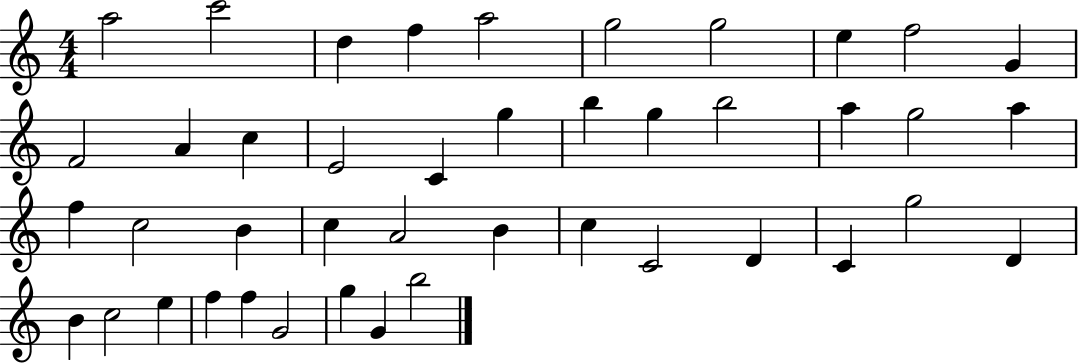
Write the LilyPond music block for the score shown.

{
  \clef treble
  \numericTimeSignature
  \time 4/4
  \key c \major
  a''2 c'''2 | d''4 f''4 a''2 | g''2 g''2 | e''4 f''2 g'4 | \break f'2 a'4 c''4 | e'2 c'4 g''4 | b''4 g''4 b''2 | a''4 g''2 a''4 | \break f''4 c''2 b'4 | c''4 a'2 b'4 | c''4 c'2 d'4 | c'4 g''2 d'4 | \break b'4 c''2 e''4 | f''4 f''4 g'2 | g''4 g'4 b''2 | \bar "|."
}